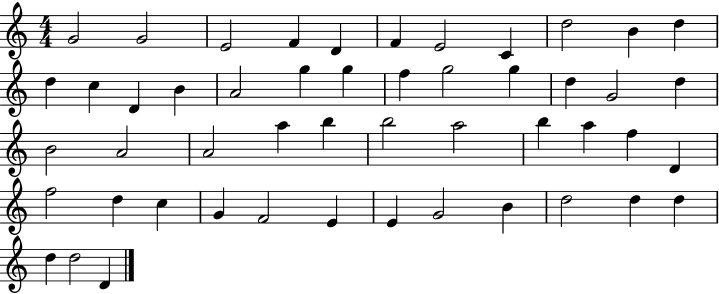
{
  \clef treble
  \numericTimeSignature
  \time 4/4
  \key c \major
  g'2 g'2 | e'2 f'4 d'4 | f'4 e'2 c'4 | d''2 b'4 d''4 | \break d''4 c''4 d'4 b'4 | a'2 g''4 g''4 | f''4 g''2 g''4 | d''4 g'2 d''4 | \break b'2 a'2 | a'2 a''4 b''4 | b''2 a''2 | b''4 a''4 f''4 d'4 | \break f''2 d''4 c''4 | g'4 f'2 e'4 | e'4 g'2 b'4 | d''2 d''4 d''4 | \break d''4 d''2 d'4 | \bar "|."
}